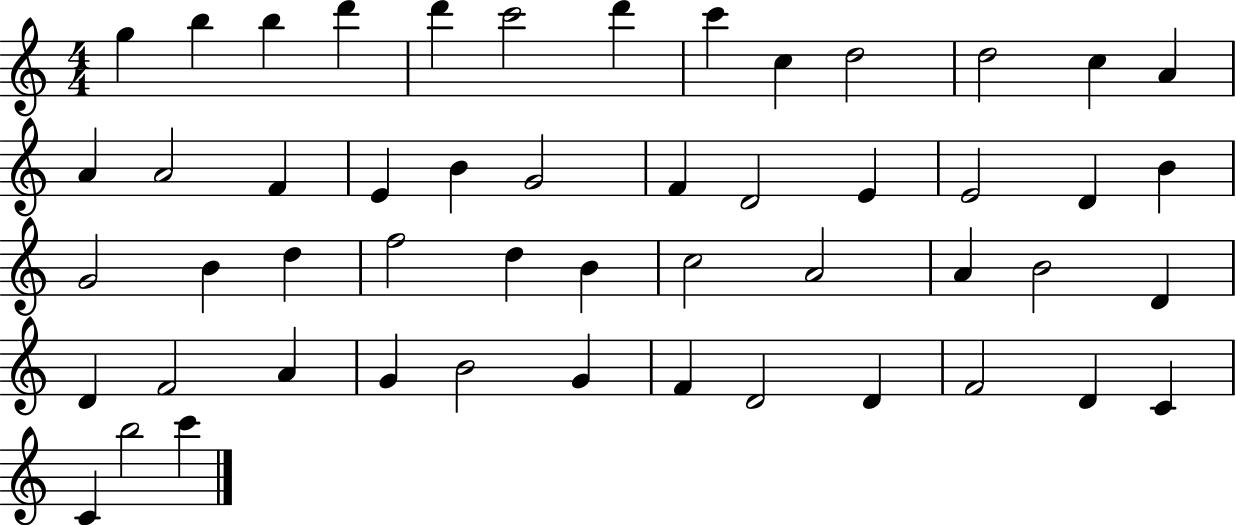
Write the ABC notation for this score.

X:1
T:
M:4/4
L:1/8
K:C
g2 b2 b2 d'2 | d'2 c'4 d'2 | c'2 c2 d4 | d4 c2 A2 |
A2 A4 F2 | E2 B2 G4 | F2 D4 E2 | E4 D2 B2 |
G4 B2 d2 | f4 d2 B2 | c4 A4 | A2 B4 D2 |
D2 F4 A2 | G2 B4 G2 | F2 D4 D2 | F4 D2 C2 |
C2 b4 c'2 |]